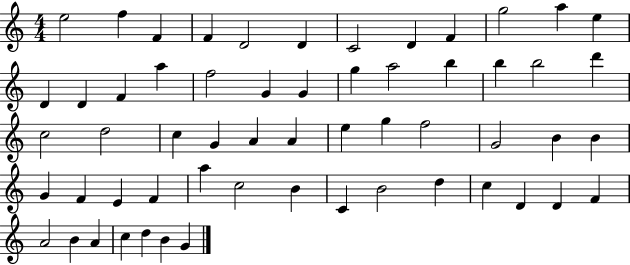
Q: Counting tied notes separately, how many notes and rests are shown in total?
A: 58